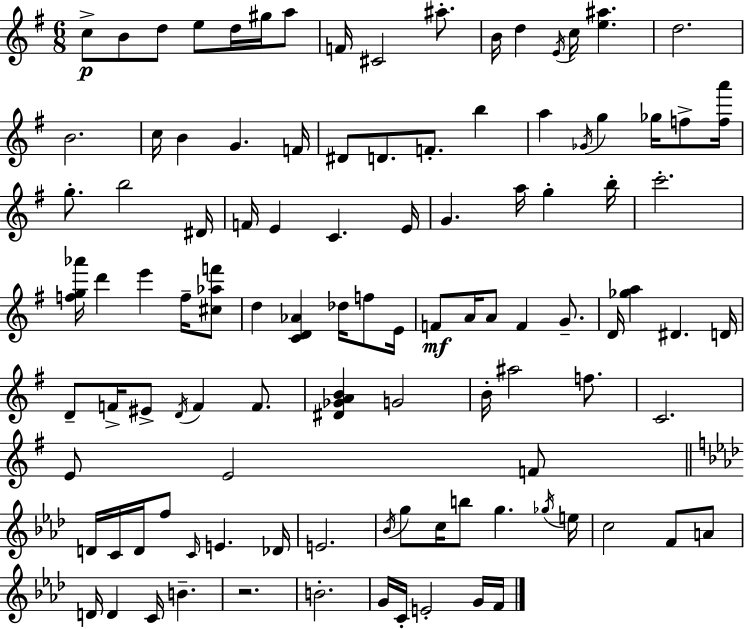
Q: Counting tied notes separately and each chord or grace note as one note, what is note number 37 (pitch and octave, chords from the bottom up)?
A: C4